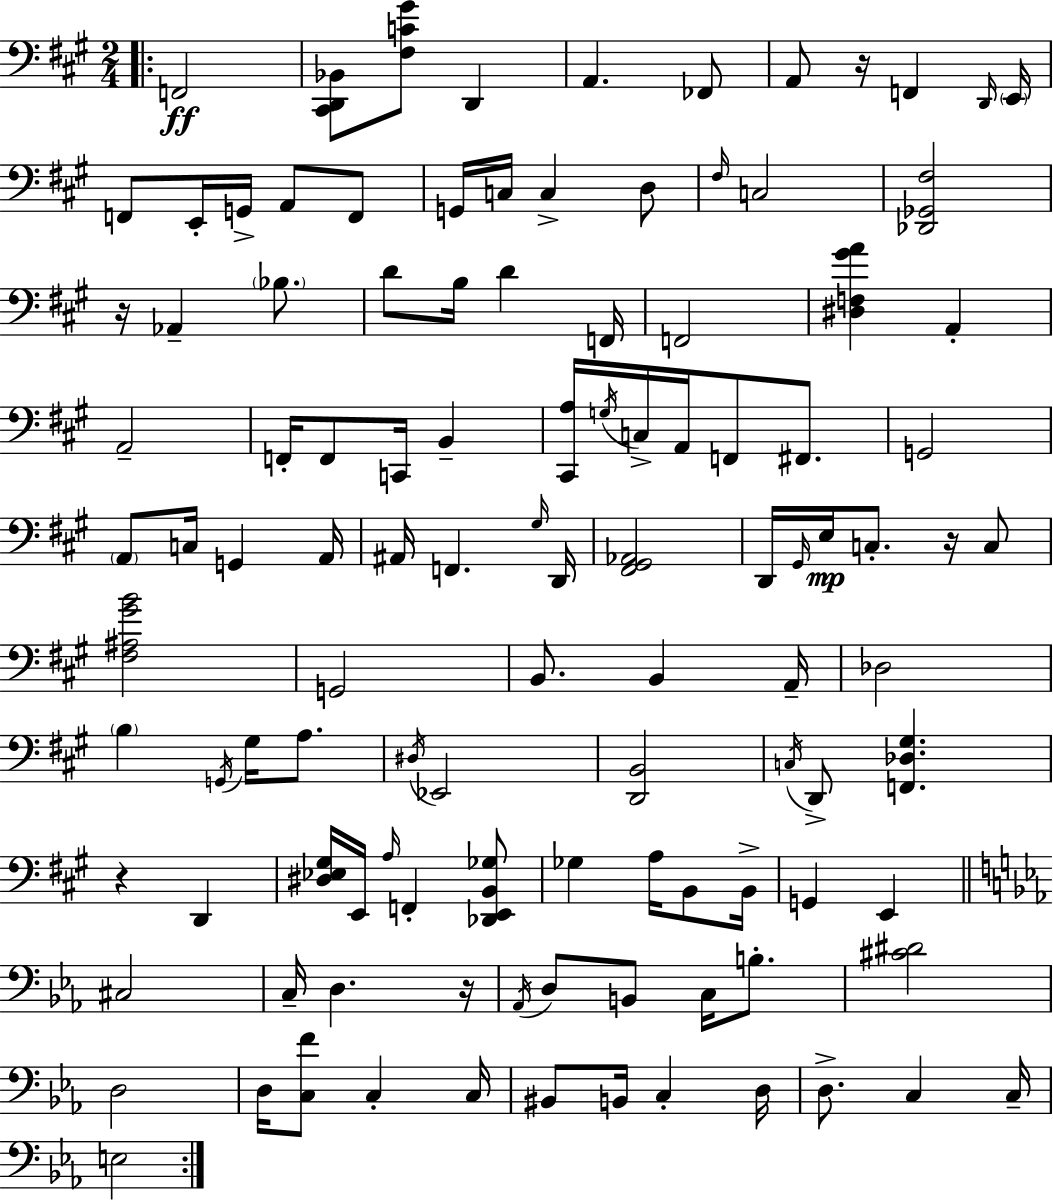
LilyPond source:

{
  \clef bass
  \numericTimeSignature
  \time 2/4
  \key a \major
  \repeat volta 2 { \bar ".|:" f,2\ff | <cis, d, bes,>8 <fis c' gis'>8 d,4 | a,4. fes,8 | a,8 r16 f,4 \grace { d,16 } \parenthesize e,16 | \break f,8 e,16-. g,16-> a,8 f,8 | g,16 c16 c4-> d8 | \grace { fis16 } c2 | <des, ges, fis>2 | \break r16 aes,4-- \parenthesize bes8. | d'8 b16 d'4 f,16 | f,2 | <dis f gis' a'>4 a,4-. | \break a,2-- | f,16-. f,8 c,16 b,4-- | <cis, a>16 \acciaccatura { g16 } c16-> a,16 f,8 fis,8. | g,2 | \break \parenthesize a,8 c16 g,4 a,16 | ais,16 f,4. \grace { gis16 } d,16 | <fis, gis, aes,>2 | d,16 \grace { gis,16 } e16\mp c8.-. r16 c8 | \break <fis ais gis' b'>2 | g,2 | b,8. b,4 a,16-- | des2 | \break \parenthesize b4 \acciaccatura { g,16 } gis16 a8. | \acciaccatura { dis16 } ees,2 | <d, b,>2 | \acciaccatura { c16 } d,8-> <f, des gis>4. | \break r4 d,4 | <dis ees gis>16 e,16 \grace { a16 } f,4-. <des, e, b, ges>8 | ges4 a16 b,8 b,16-> | g,4 e,4 | \break \bar "||" \break \key ees \major cis2 | c16-- d4. r16 | \acciaccatura { aes,16 } d8 b,8 c16 b8.-. | <cis' dis'>2 | \break d2 | d16 <c f'>8 c4-. c16 | bis,8 b,16 c4-. d16 | d8.-> c4 c16-- | \break e2 | }
}